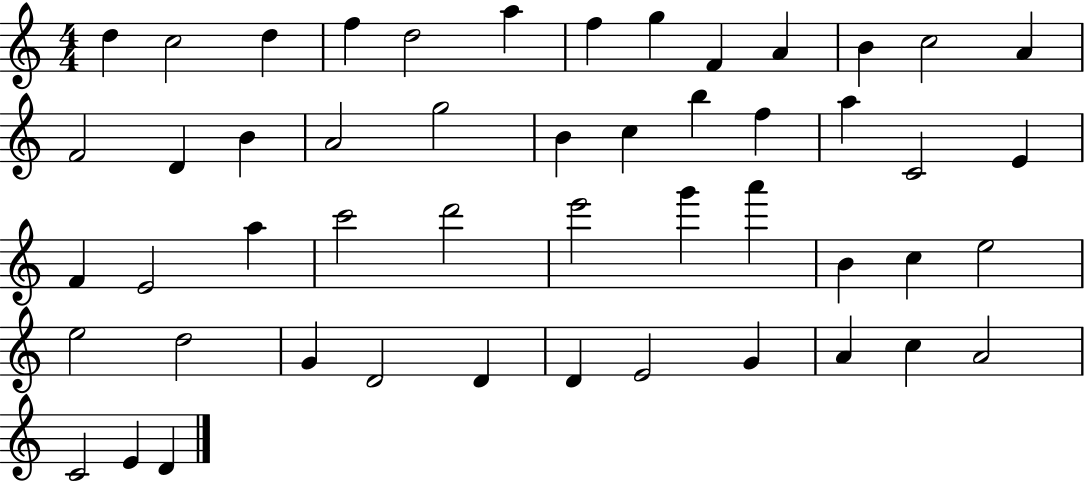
D5/q C5/h D5/q F5/q D5/h A5/q F5/q G5/q F4/q A4/q B4/q C5/h A4/q F4/h D4/q B4/q A4/h G5/h B4/q C5/q B5/q F5/q A5/q C4/h E4/q F4/q E4/h A5/q C6/h D6/h E6/h G6/q A6/q B4/q C5/q E5/h E5/h D5/h G4/q D4/h D4/q D4/q E4/h G4/q A4/q C5/q A4/h C4/h E4/q D4/q